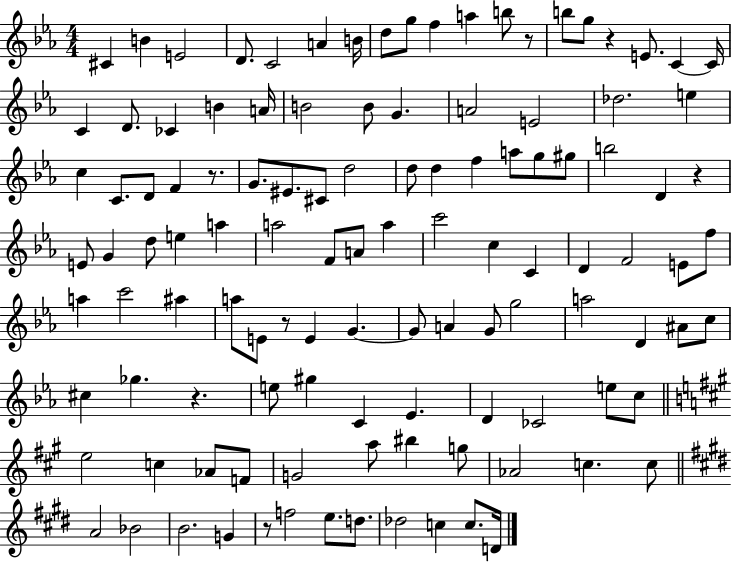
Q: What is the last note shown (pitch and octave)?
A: D4